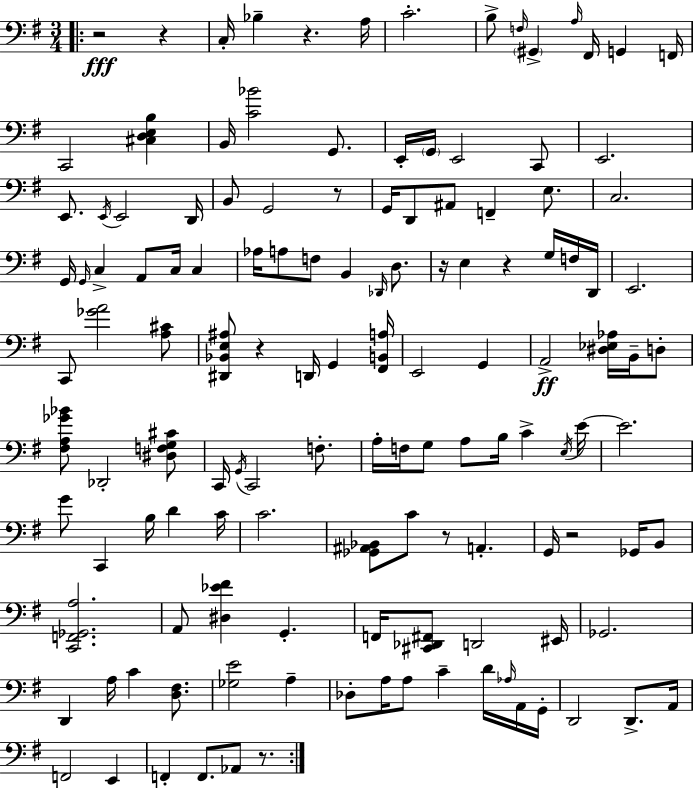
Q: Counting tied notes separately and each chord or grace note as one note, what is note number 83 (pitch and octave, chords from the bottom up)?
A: D4